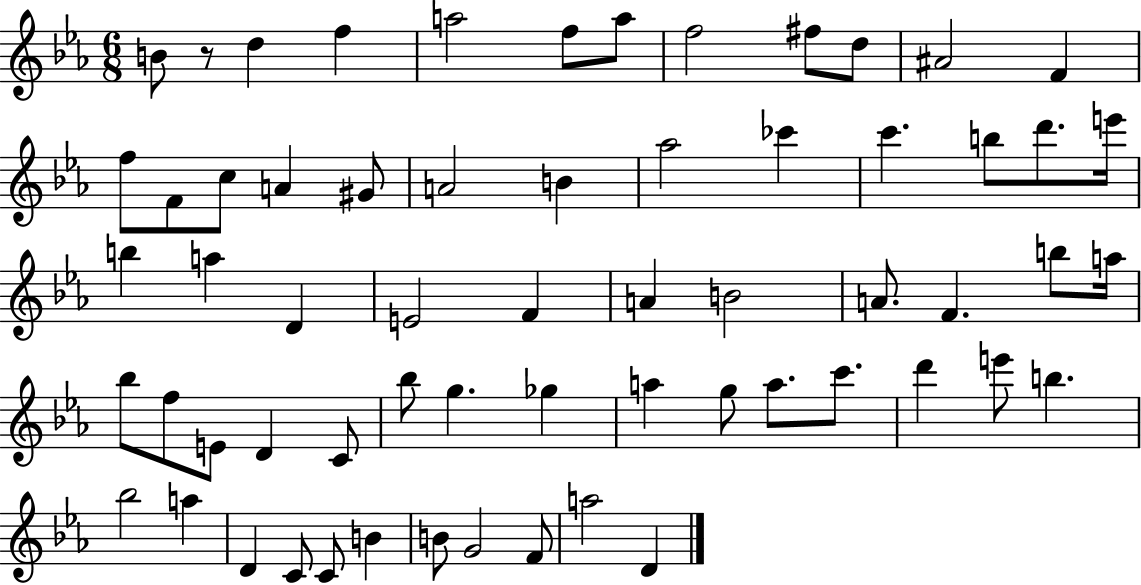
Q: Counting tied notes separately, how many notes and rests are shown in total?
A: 62